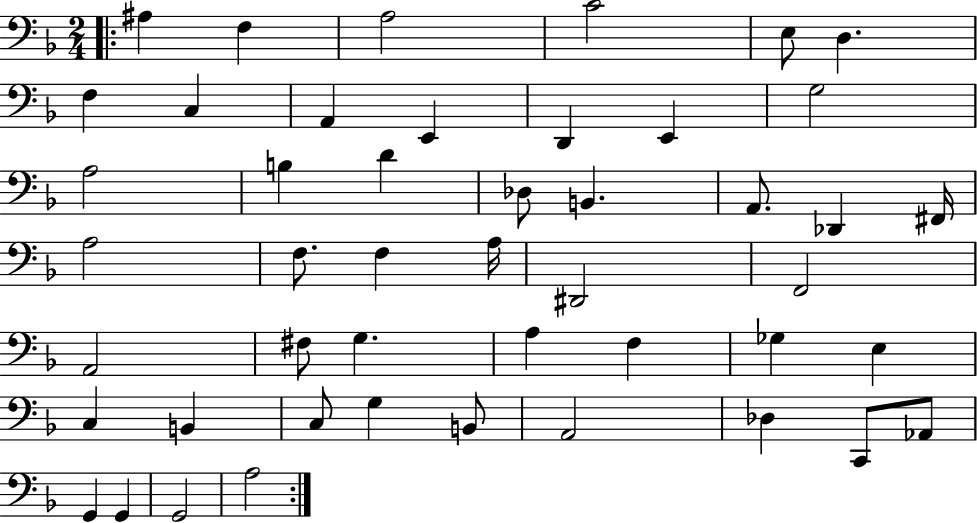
{
  \clef bass
  \numericTimeSignature
  \time 2/4
  \key f \major
  \repeat volta 2 { \bar ".|:" ais4 f4 | a2 | c'2 | e8 d4. | \break f4 c4 | a,4 e,4 | d,4 e,4 | g2 | \break a2 | b4 d'4 | des8 b,4. | a,8. des,4 fis,16 | \break a2 | f8. f4 a16 | dis,2 | f,2 | \break a,2 | fis8 g4. | a4 f4 | ges4 e4 | \break c4 b,4 | c8 g4 b,8 | a,2 | des4 c,8 aes,8 | \break g,4 g,4 | g,2 | a2 | }
}